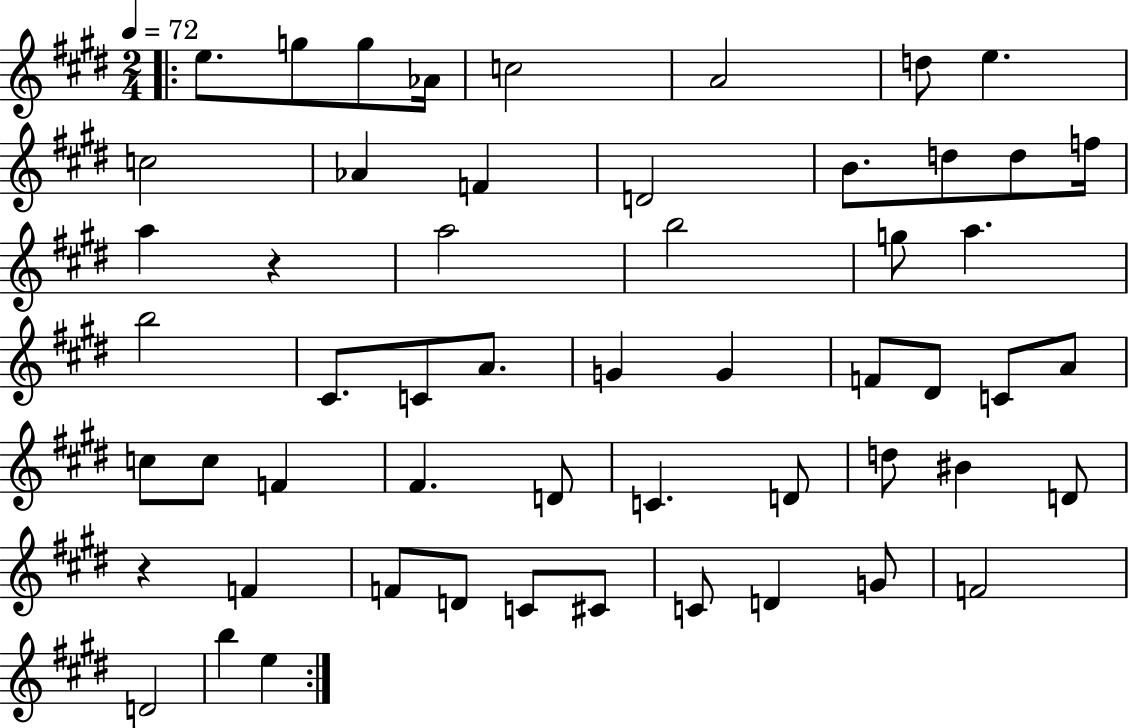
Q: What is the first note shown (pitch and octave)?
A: E5